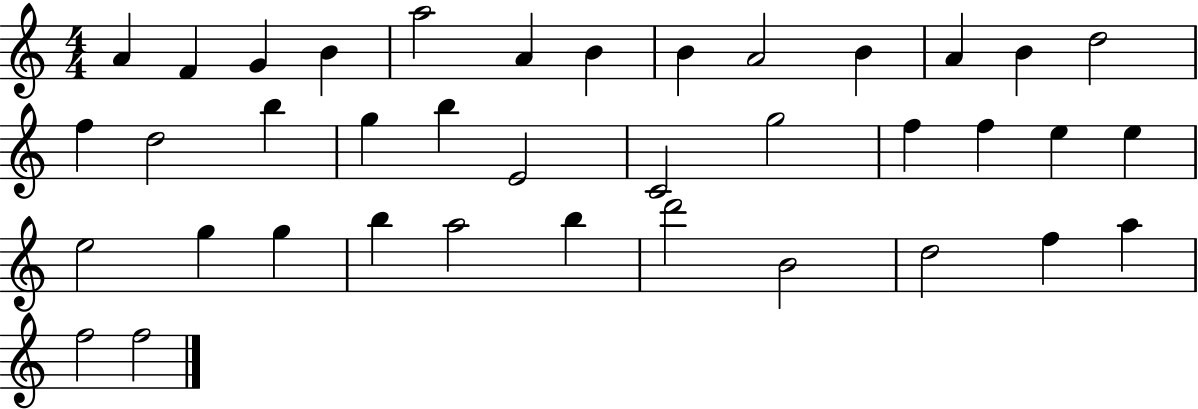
A4/q F4/q G4/q B4/q A5/h A4/q B4/q B4/q A4/h B4/q A4/q B4/q D5/h F5/q D5/h B5/q G5/q B5/q E4/h C4/h G5/h F5/q F5/q E5/q E5/q E5/h G5/q G5/q B5/q A5/h B5/q D6/h B4/h D5/h F5/q A5/q F5/h F5/h